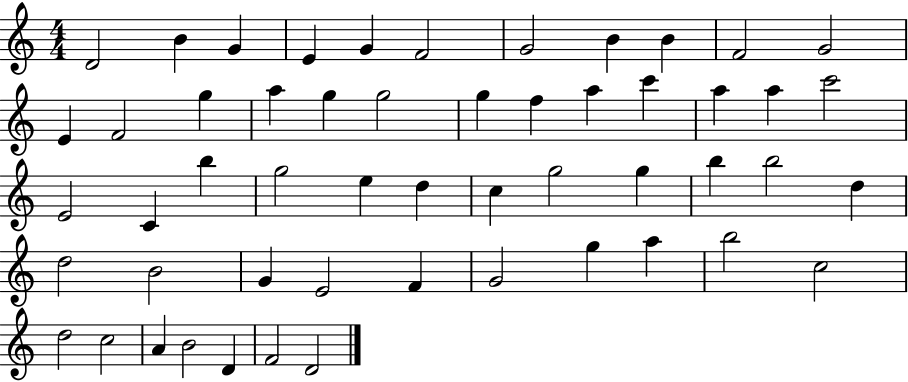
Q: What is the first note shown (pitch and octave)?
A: D4